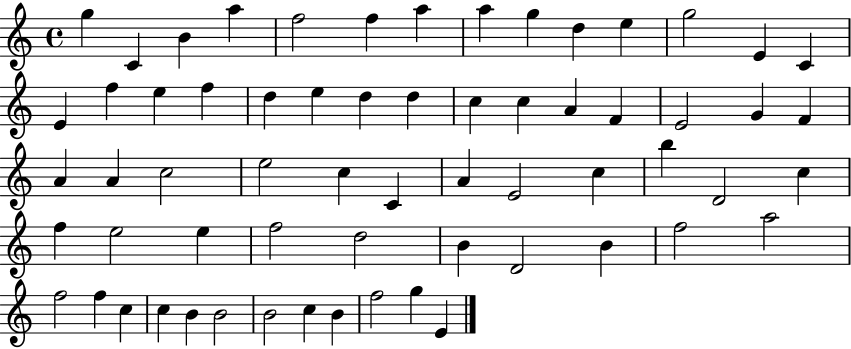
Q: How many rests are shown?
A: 0